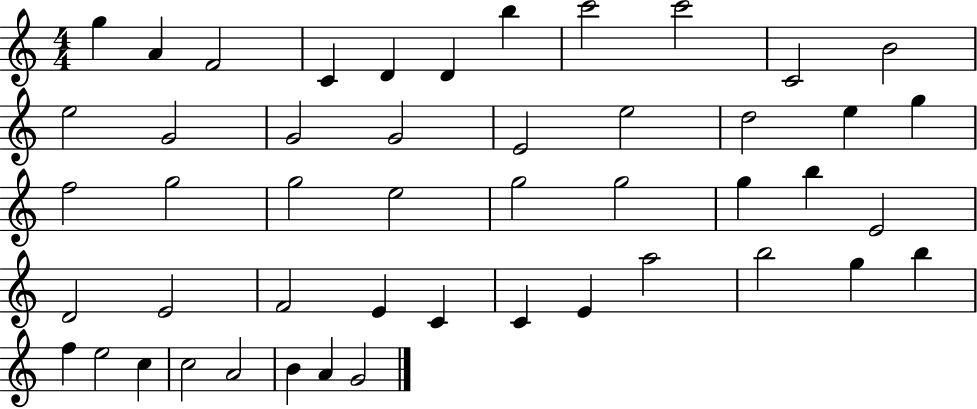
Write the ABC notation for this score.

X:1
T:
M:4/4
L:1/8
K:C
g2 A2 F4 | C2 D2 D2 b2 | c'4 c'4 | C4 B4 |
e4 G4 | G4 G4 | E4 e4 | d4 e2 g2 |
f4 g4 | g4 e4 | g4 g4 | g2 b2 E4 |
D4 E4 | F4 E2 C2 | C2 E2 a4 | b4 g2 b2 |
f2 e4 c2 | c4 A4 | B2 A2 G4 |]